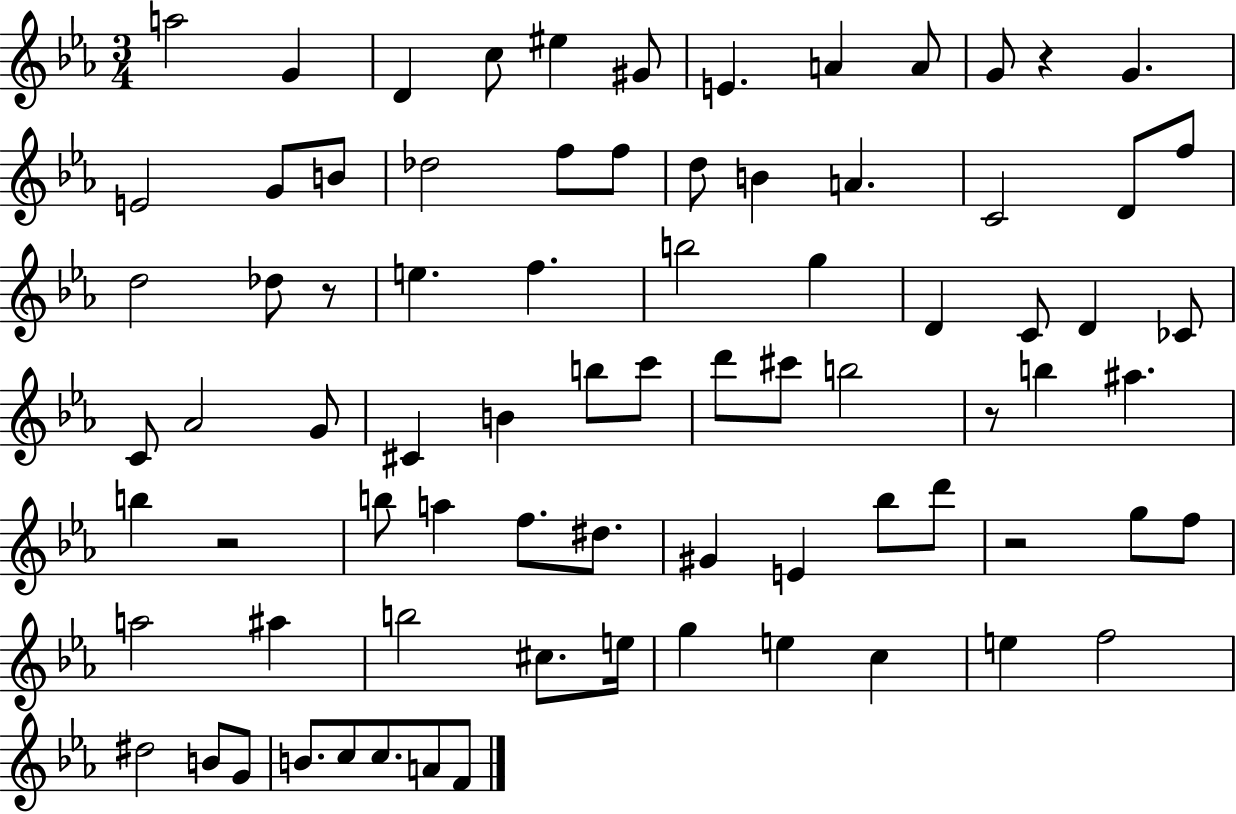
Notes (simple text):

A5/h G4/q D4/q C5/e E#5/q G#4/e E4/q. A4/q A4/e G4/e R/q G4/q. E4/h G4/e B4/e Db5/h F5/e F5/e D5/e B4/q A4/q. C4/h D4/e F5/e D5/h Db5/e R/e E5/q. F5/q. B5/h G5/q D4/q C4/e D4/q Cb4/e C4/e Ab4/h G4/e C#4/q B4/q B5/e C6/e D6/e C#6/e B5/h R/e B5/q A#5/q. B5/q R/h B5/e A5/q F5/e. D#5/e. G#4/q E4/q Bb5/e D6/e R/h G5/e F5/e A5/h A#5/q B5/h C#5/e. E5/s G5/q E5/q C5/q E5/q F5/h D#5/h B4/e G4/e B4/e. C5/e C5/e. A4/e F4/e